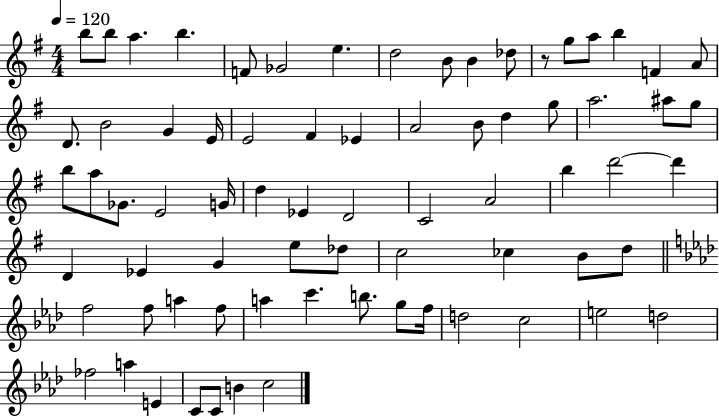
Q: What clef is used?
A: treble